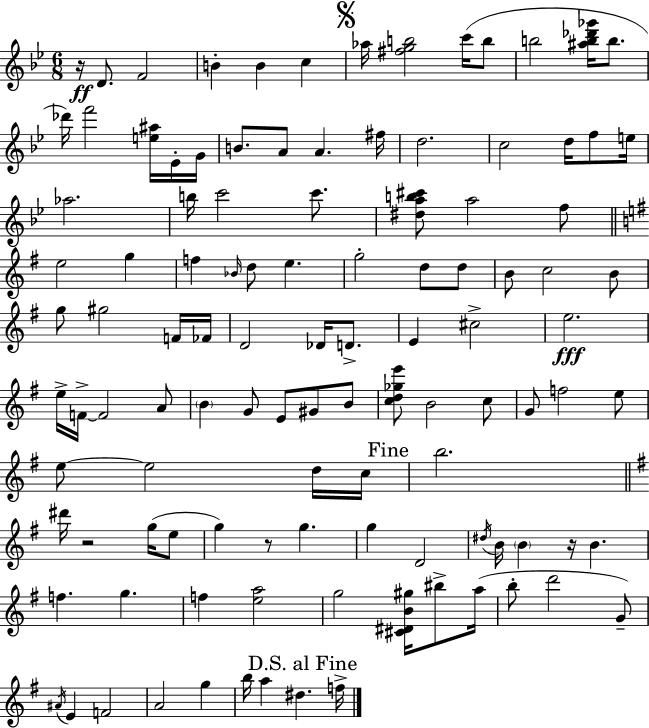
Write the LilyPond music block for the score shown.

{
  \clef treble
  \numericTimeSignature
  \time 6/8
  \key g \minor
  r16\ff d'8. f'2 | b'4-. b'4 c''4 | \mark \markup { \musicglyph "scripts.segno" } aes''16 <fis'' g'' b''>2 c'''16( b''8 | b''2 <ais'' b'' des''' ges'''>16 b''8. | \break des'''16) f'''2 <e'' ais''>16 ees'16-. g'16 | b'8. a'8 a'4. fis''16 | d''2. | c''2 d''16 f''8 e''16 | \break aes''2. | b''16 c'''2 c'''8. | <dis'' a'' b'' cis'''>8 a''2 f''8 | \bar "||" \break \key g \major e''2 g''4 | f''4 \grace { bes'16 } d''8 e''4. | g''2-. d''8 d''8 | b'8 c''2 b'8 | \break g''8 gis''2 f'16 fes'16 | d'2 des'16 d'8.-> | e'4 cis''2-> | e''2.\fff | \break e''16-> f'16->~ f'2 a'8 | \parenthesize b'4 g'8 e'8 gis'8 b'8 | <c'' d'' ges'' e'''>8 b'2 c''8 | g'8 f''2 e''8 | \break e''8~ e''2 d''16 c''16 | \once \override Score.RehearsalMark.break-visibility = #begin-of-line-invisible \once \override Score.RehearsalMark.self-alignment-X = #RIGHT \mark "Fine" b''2. | \bar "||" \break \key g \major dis'''16 r2 g''16( e''8 | g''4) r8 g''4. | g''4 d'2 | \acciaccatura { dis''16 } b'16 \parenthesize b'4 r16 b'4. | \break f''4. g''4. | f''4 <e'' a''>2 | g''2 <cis' dis' b' gis''>16 bis''8-> a''16( | b''8-. d'''2 g'8--) | \break \acciaccatura { ais'16 } e'4 f'2 | a'2 g''4 | b''16 a''4 dis''4. f''16-> | \once \override Score.RehearsalMark.break-visibility = #begin-of-line-invisible \once \override Score.RehearsalMark.self-alignment-X = #RIGHT \mark "D.S. al Fine" \bar "|."
}